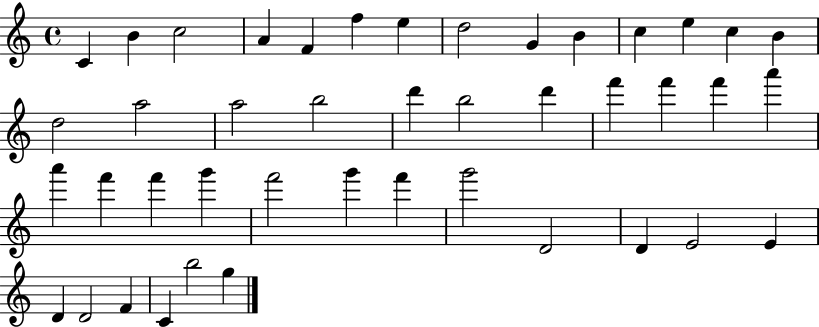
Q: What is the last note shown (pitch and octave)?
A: G5